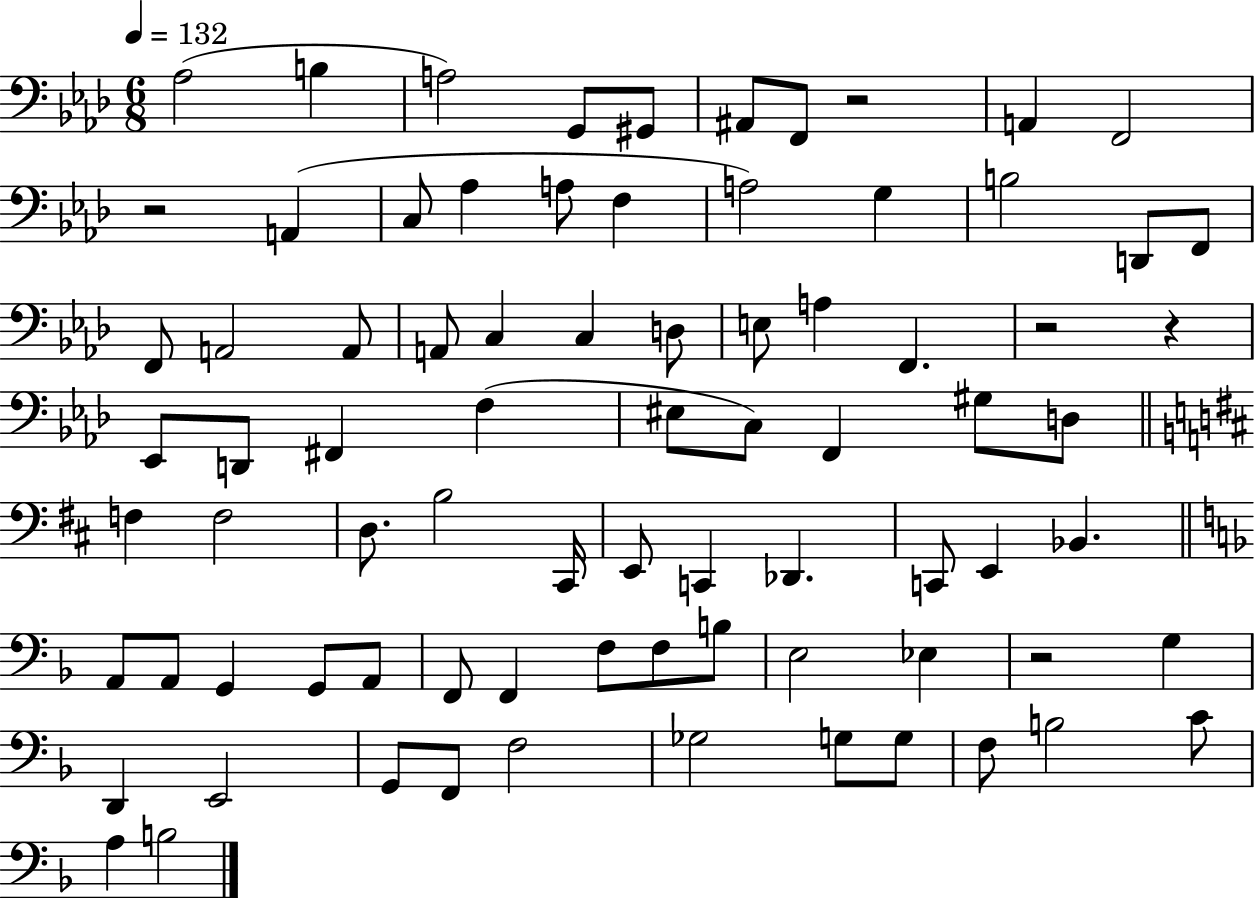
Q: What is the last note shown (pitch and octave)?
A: B3